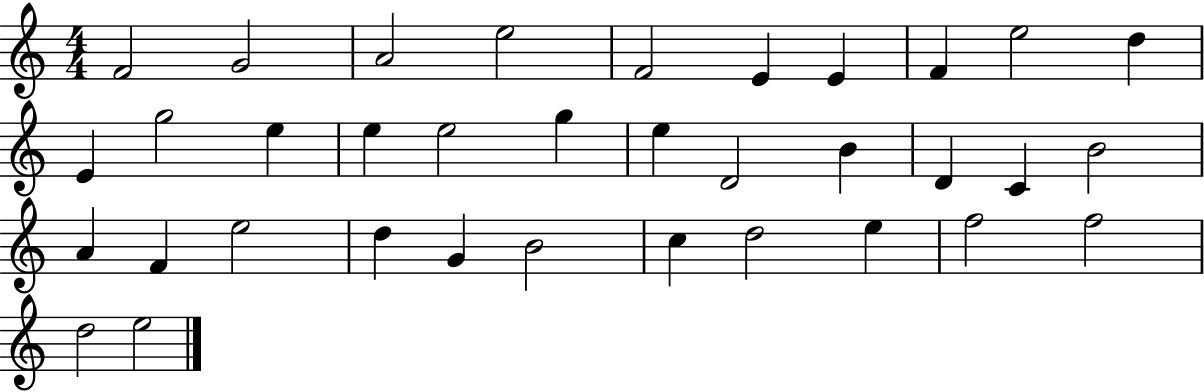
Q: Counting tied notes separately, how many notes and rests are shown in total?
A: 35